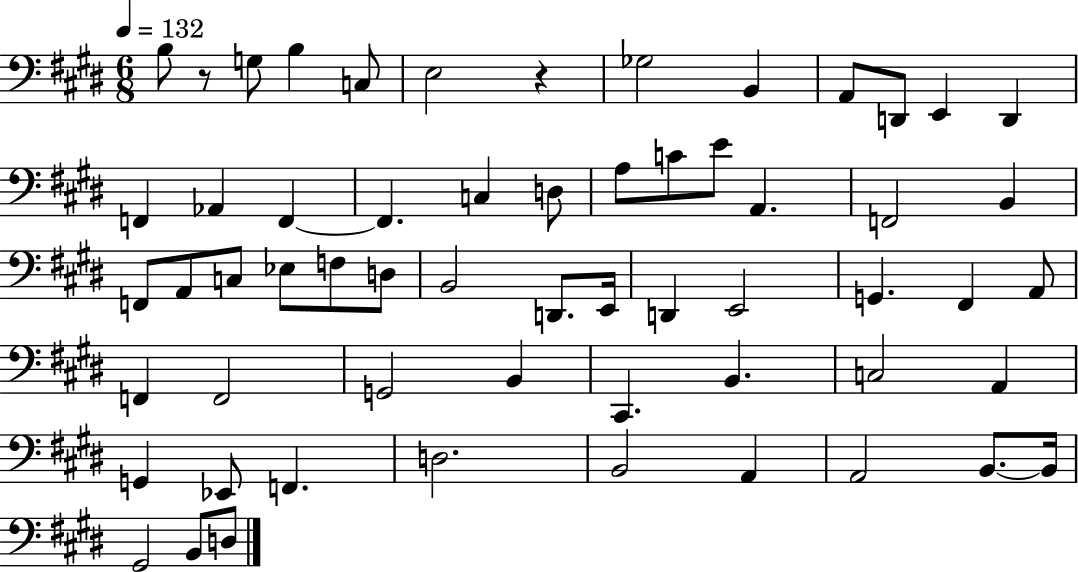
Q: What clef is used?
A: bass